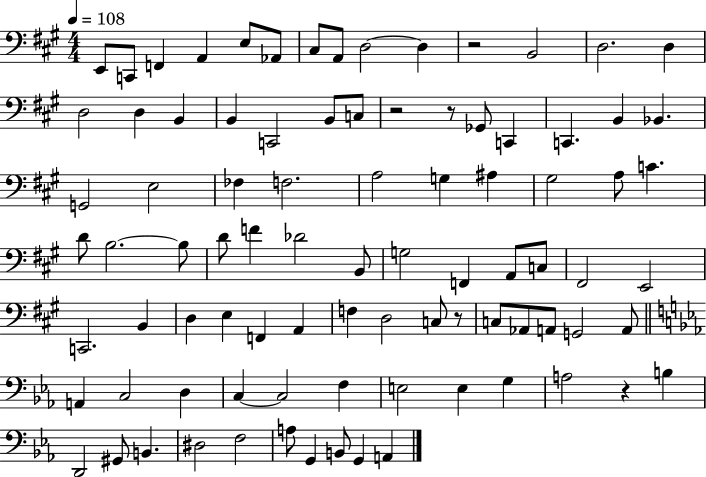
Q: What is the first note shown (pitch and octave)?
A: E2